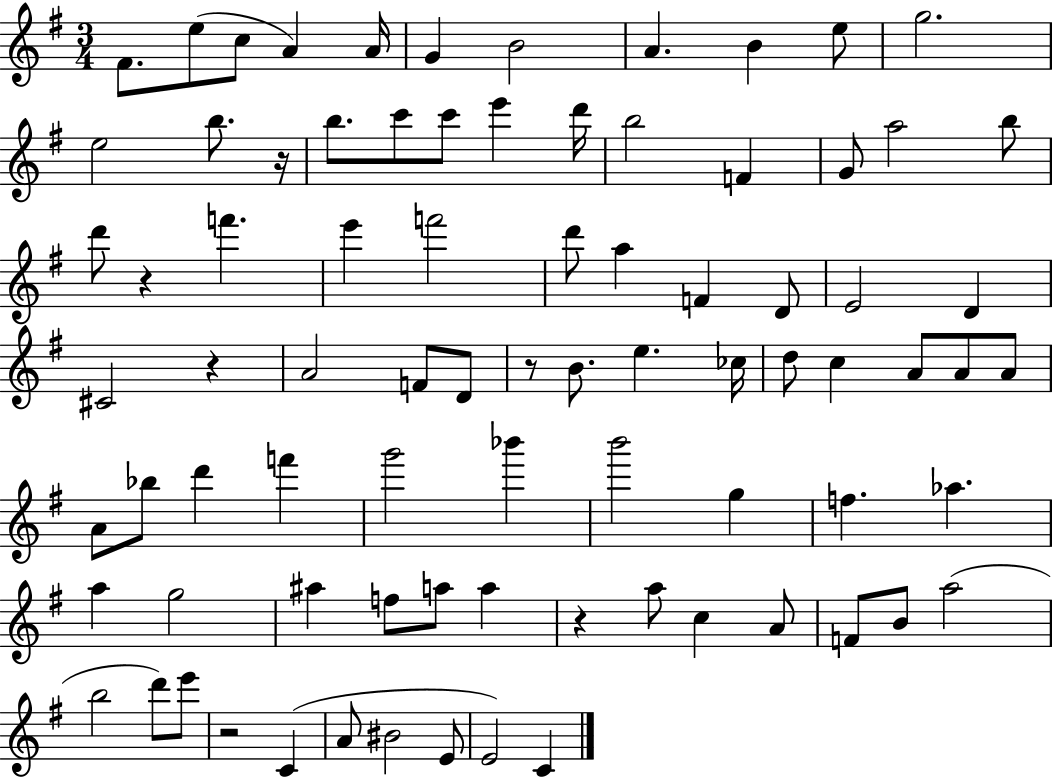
X:1
T:
M:3/4
L:1/8
K:G
F3/2 (e c A2) A/2 | G2 B4 | A3 B2 e | g6 |
e4 b3/2 z/2 | b3/2 c' c' e'2 d'/2 | b4 =F2 | G a4 b |
d' z2 =f'3 | e'2 =f'4 | d' a2 =F2 D | E4 D2 |
^C4 z2 | A4 =F D | z B3/2 e3 _c/2 | d c2 A A A |
A _b d'2 =f'2 | g'4 _b'2 | b'4 g2 | =f3 _a3 |
a2 g4 | ^a2 =f =a =a2 | z2 a c2 A | =F B (a4 |
b4 d') e' | z4 (C2 | A ^B4 E | E4) C2 |]